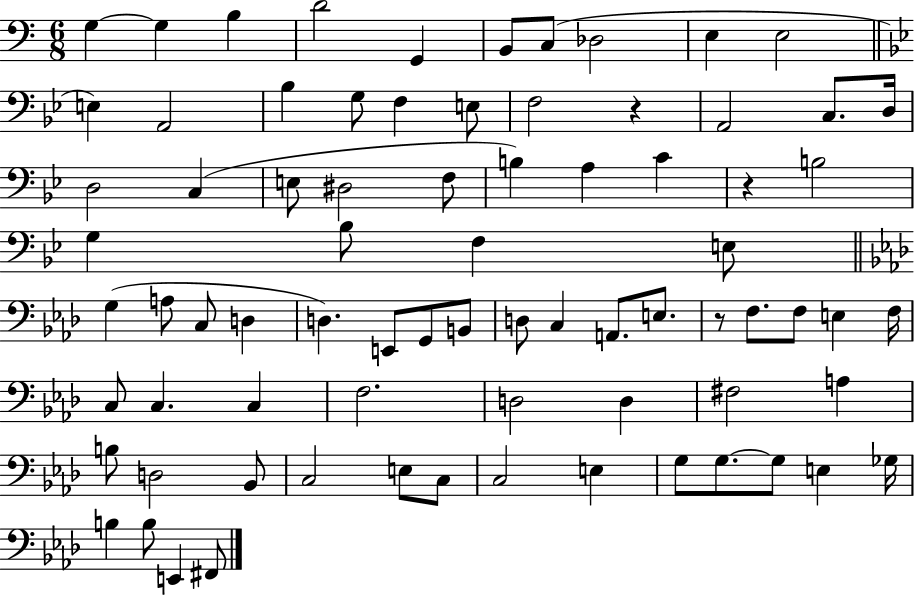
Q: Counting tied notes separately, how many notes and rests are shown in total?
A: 77